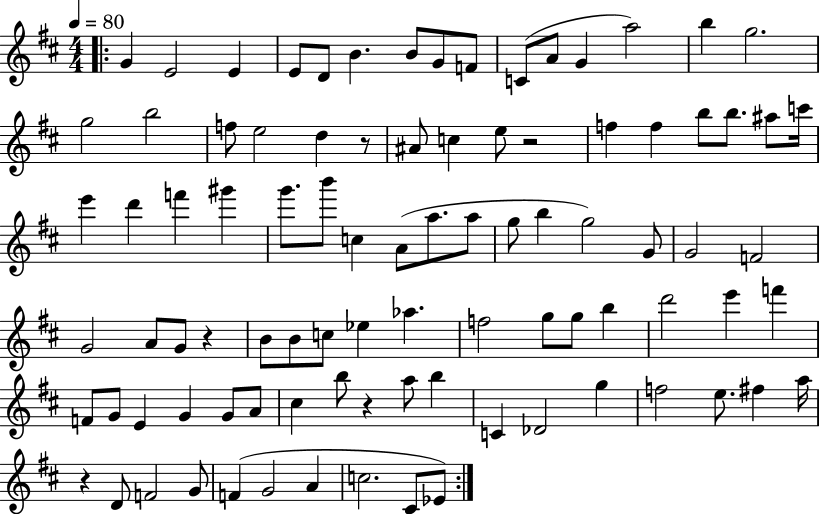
X:1
T:
M:4/4
L:1/8
Q:1/4=80
K:D
|: G2 E4 E2 | E D B3 B G =F | (=C A G2 a4) | b2 g6 |
g4 b4 | =f e4 d2 z | ^A =c2 e z4 | =f2 =f2 b b3/2 ^a =c'/2 |
e'2 d'2 =f'2 ^g'2 | g'3/2 b' =c2 (A a3/2 a | g b2 g4) G | G4 =F4 |
G4 A G z2 | B B =c _e2 _a3 | =f4 g g b2 | d'4 e'2 =f'2 |
=F G E2 G2 G A | c2 b z2 a b2 | =C2 _D4 g2 | =f4 e3/2 ^f2 a/2 |
z2 D =F4 G | (=F2 G4 A2 | =c6 ^C _E) :|